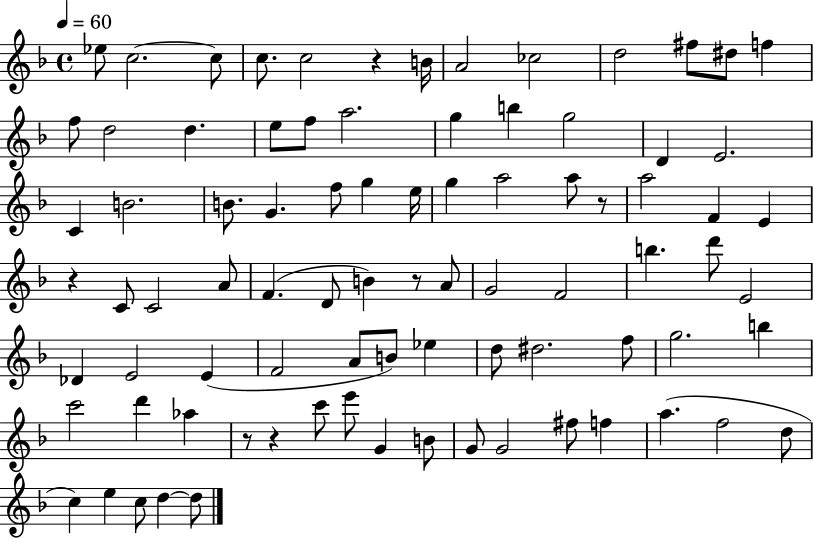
X:1
T:
M:C
L:1/8
Q:1/4=60
K:F
_e c6- c | c3/2 c4 z2 =B/2 | A4 _c4 | d4 ^f ^d =f2 |
f d4 d3 | e f a6 | g2 =b2 g4 | D2 E6 |
C2 =B6 | =B3/2 G3 f g2 e/2 | g2 a4 a z | a4 F2 E2 |
z2 C C4 A | (F3 D =B2) z A | G4 F4 | =b3 d' E4 |
_D2 E4 (E2 | F4 A =B) _e2 | d ^d6 f | g6 =b2 |
c'4 d'2 _a2 | z z2 c' e' G2 =B | G G4 ^f =f2 | (a3 f4 d |
c2) e2 c d2- d |]